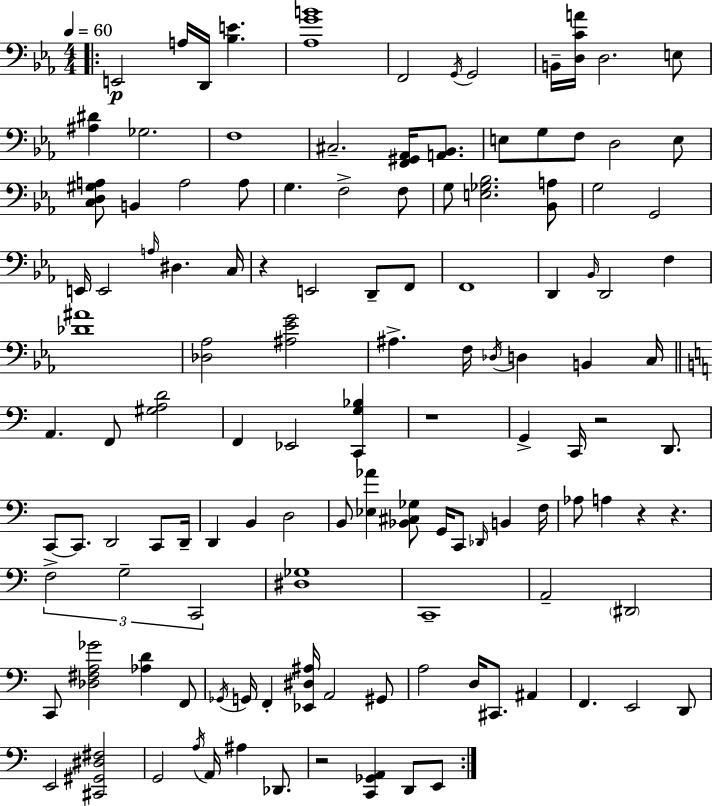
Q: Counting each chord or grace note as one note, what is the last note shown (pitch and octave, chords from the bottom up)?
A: E2